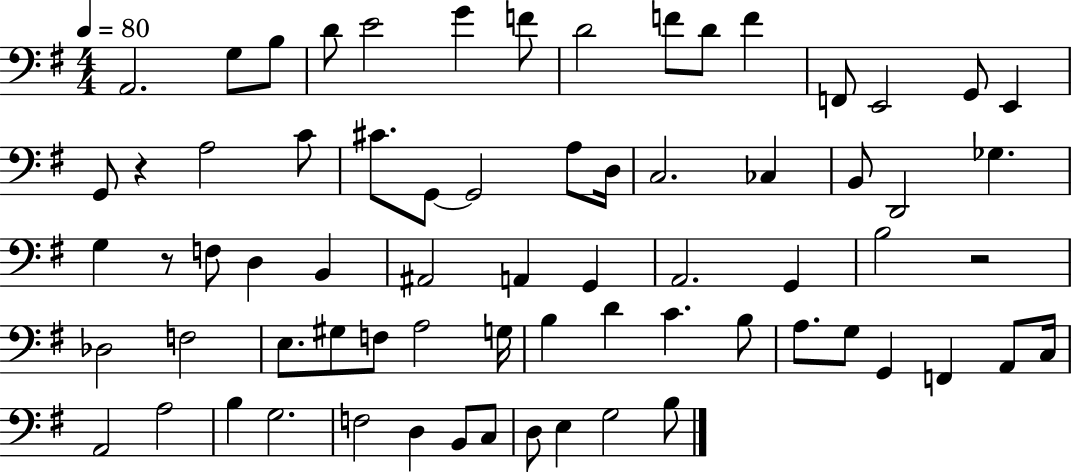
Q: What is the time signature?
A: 4/4